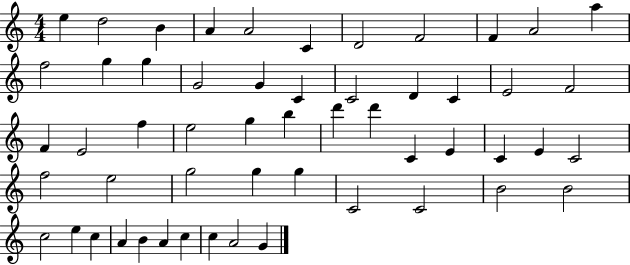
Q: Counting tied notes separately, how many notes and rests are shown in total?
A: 54